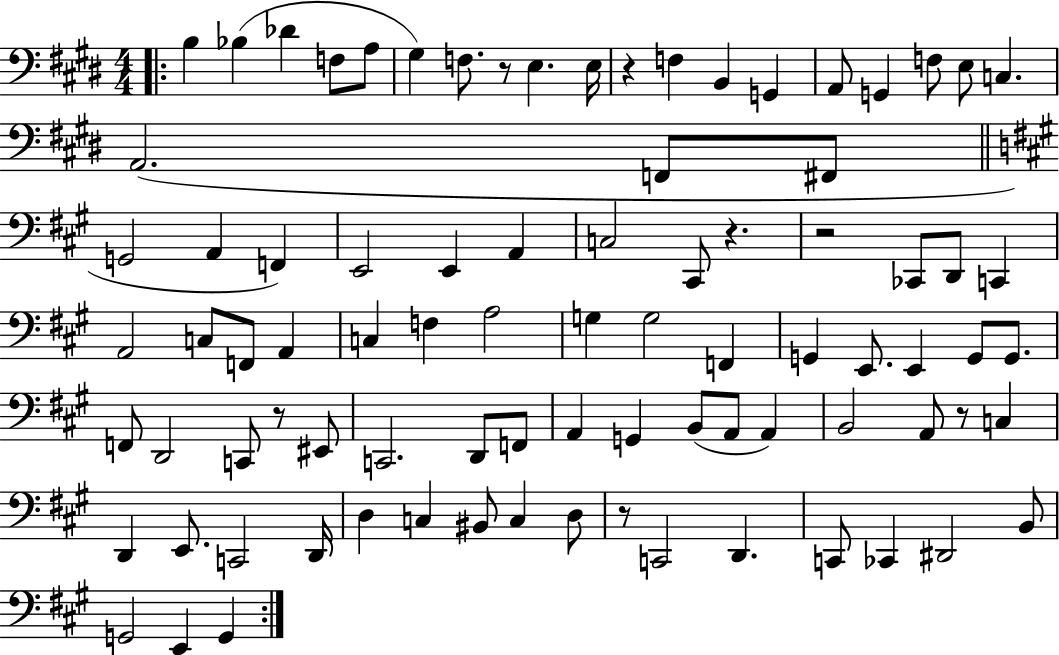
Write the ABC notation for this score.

X:1
T:
M:4/4
L:1/8
K:E clef=bass
|: B,2 (_B,2 _D2 =F, A, | G,2) =F,3/2 z E,3 E,/2 | z2 =F,2 B,,2 =G,,2 | A,, =G,,2 =F, E, =C,3 |
(A,,6 =F,, ^F,, ||
K:A clef=bass
=G,,4 A,,2 =F,,2) | E,,4 E,,2 A,,2 | =C,4 ^C,, z3 | z4 _C,, D,, =C,,2 |
A,,4 =C, =F,, A,,2 | =C,2 =F,2 A,4 | =G,2 =G,4 =F,,2 | =G,,2 E,,3/2 E,,2 =G,, =G,,3/2 |
=F,, D,,4 =C,, z ^E,, | =C,,6 D,, =F,, | A,,2 =G,,2 (B,, A,, A,,2) | B,,4 A,, z =C,2 |
D,,2 E,,3/2 =C,,4 D,,/2 | D,2 =C,2 ^B,, =C,2 D, | z =C,,4 D,,3 | =C,, _C,,2 ^D,,4 B,, |
=G,,4 E,,2 =G,,2 :|